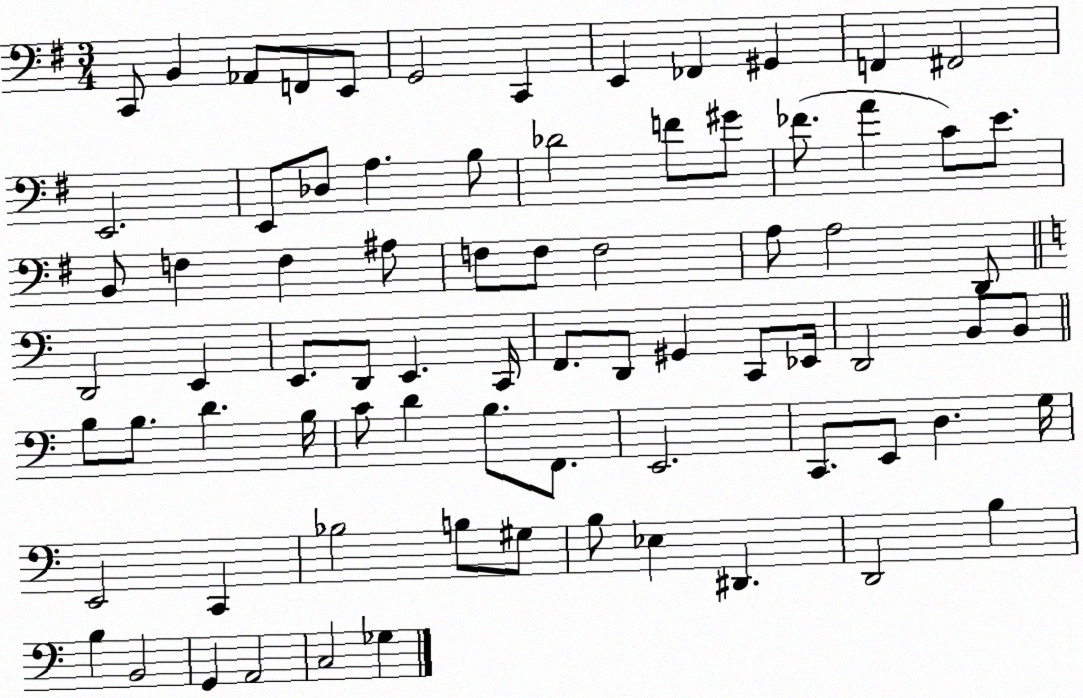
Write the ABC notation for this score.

X:1
T:
M:3/4
L:1/8
K:G clef=bass
C,, B,,2 _A,, =F,, E,, | G,,4 C,,2 | E,,2 _F,,2 ^G,,2 | =F,,2 ^F,,4 |
E,,6 | E,, _D, A,3 B, | _D4 =F ^G | (_F3/2 A2 C) E3/2 |
B,, =F,2 =F,2 ^A, | =F, =F, =F,4 | A, A,4 D,, ||
K:C clef=bass
D,,4 E,,2 | E,,3/2 D,, E,,3 C,,/2 | F,,3/2 D,, ^G,,2 C,, _E,,/2 | D,,4 B,, B,, ||
K:C clef=bass
B, B,3/2 D3 B,/2 | C D2 B,3/2 F,,3/2 | E,,6 | C,,3/2 E,, D,3 G,/2 |
E,,4 C,,2 | _B,4 =B, ^G, | B, _E,2 ^D,,3 | D,,4 B,2 |
B,2 B,,4 | G,,2 A,,4 | C,4 _G,2 |]